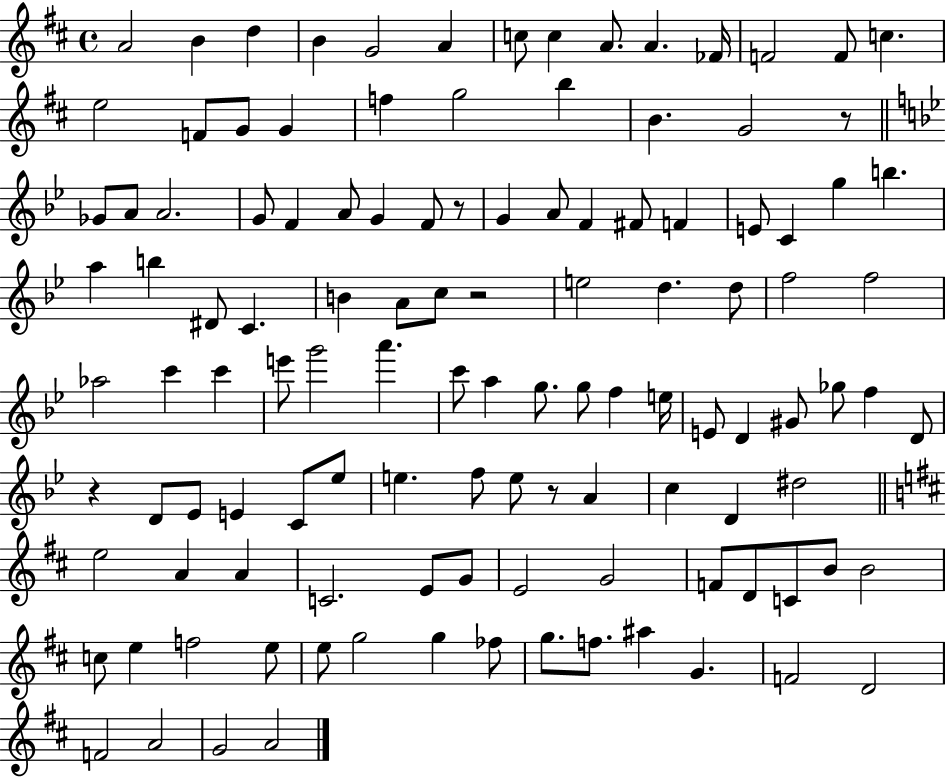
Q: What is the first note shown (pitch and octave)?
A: A4